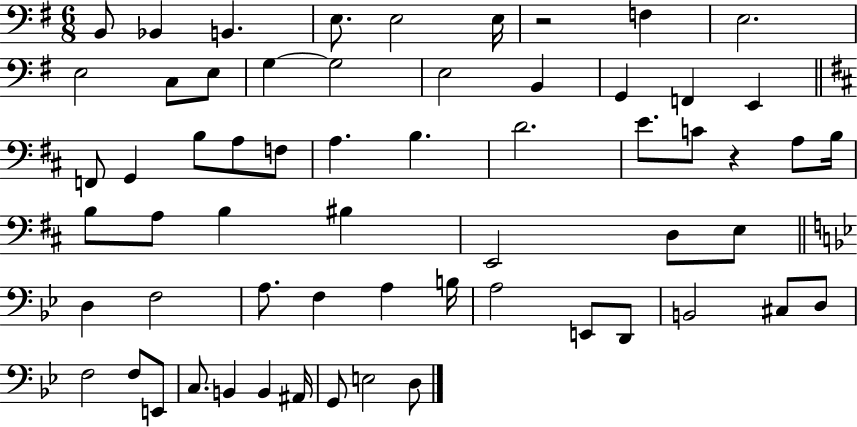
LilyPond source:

{
  \clef bass
  \numericTimeSignature
  \time 6/8
  \key g \major
  b,8 bes,4 b,4. | e8. e2 e16 | r2 f4 | e2. | \break e2 c8 e8 | g4~ g2 | e2 b,4 | g,4 f,4 e,4 | \break \bar "||" \break \key d \major f,8 g,4 b8 a8 f8 | a4. b4. | d'2. | e'8. c'8 r4 a8 b16 | \break b8 a8 b4 bis4 | e,2 d8 e8 | \bar "||" \break \key g \minor d4 f2 | a8. f4 a4 b16 | a2 e,8 d,8 | b,2 cis8 d8 | \break f2 f8 e,8 | c8. b,4 b,4 ais,16 | g,8 e2 d8 | \bar "|."
}